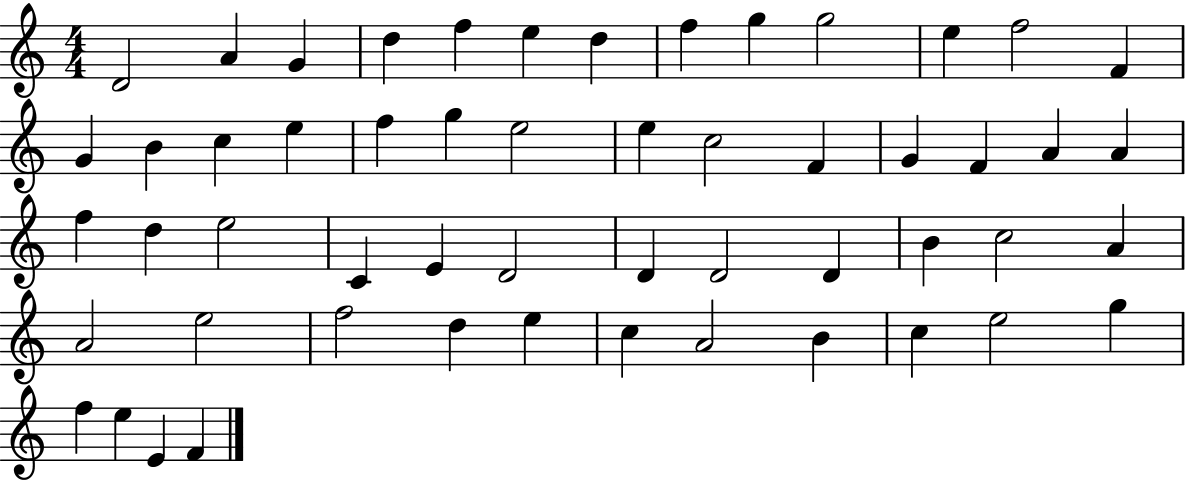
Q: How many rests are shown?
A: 0